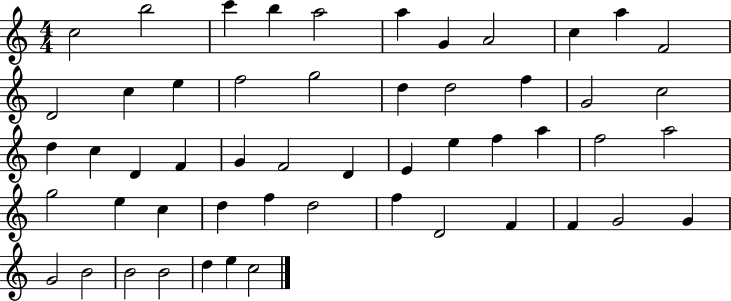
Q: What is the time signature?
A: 4/4